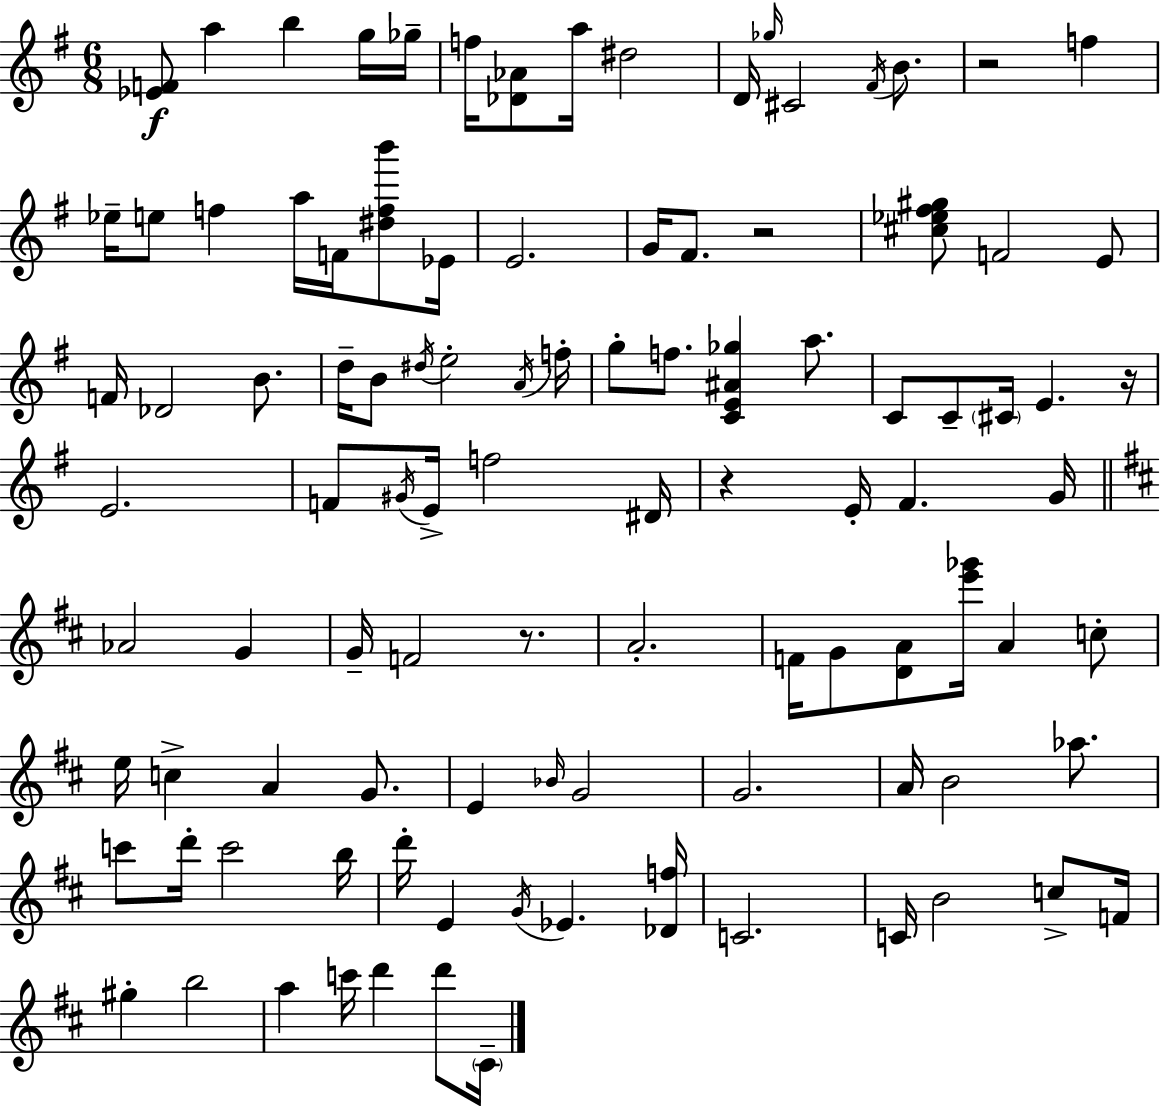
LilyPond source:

{
  \clef treble
  \numericTimeSignature
  \time 6/8
  \key g \major
  <ees' f'>8\f a''4 b''4 g''16 ges''16-- | f''16 <des' aes'>8 a''16 dis''2 | d'16 \grace { ges''16 } cis'2 \acciaccatura { fis'16 } b'8. | r2 f''4 | \break ees''16-- e''8 f''4 a''16 f'16 <dis'' f'' b'''>8 ees'16 | e'2. | g'16 fis'8. r2 | <cis'' ees'' fis'' gis''>8 f'2 e'8 | \break f'16 des'2 b'8. | d''16-- b'8 \acciaccatura { dis''16 } e''2-. \acciaccatura { a'16 } f''16-. | g''8-. f''8. <c' e' ais' ges''>4 a''8. | c'8 c'8-- \parenthesize cis'16 e'4. r16 | \break e'2. | f'8 \acciaccatura { gis'16 } e'16-> f''2 dis'16 | r4 e'16-. fis'4. g'16 | \bar "||" \break \key b \minor aes'2 g'4 | g'16-- f'2 r8. | a'2.-. | f'16 g'8 <d' a'>8 <e''' ges'''>16 a'4 c''8-. | \break e''16 c''4-> a'4 g'8. | e'4 \grace { bes'16 } g'2 | g'2. | a'16 b'2 aes''8. | \break c'''8 d'''16-. c'''2 b''16 | d'''16-. e'4 \acciaccatura { g'16 } ees'4. <des' f''>16 | c'2. | c'16 b'2 c''8-> f'16 | \break gis''4-. b''2 | a''4 c'''16 d'''4 d'''8 \parenthesize cis'16-- | \bar "|."
}